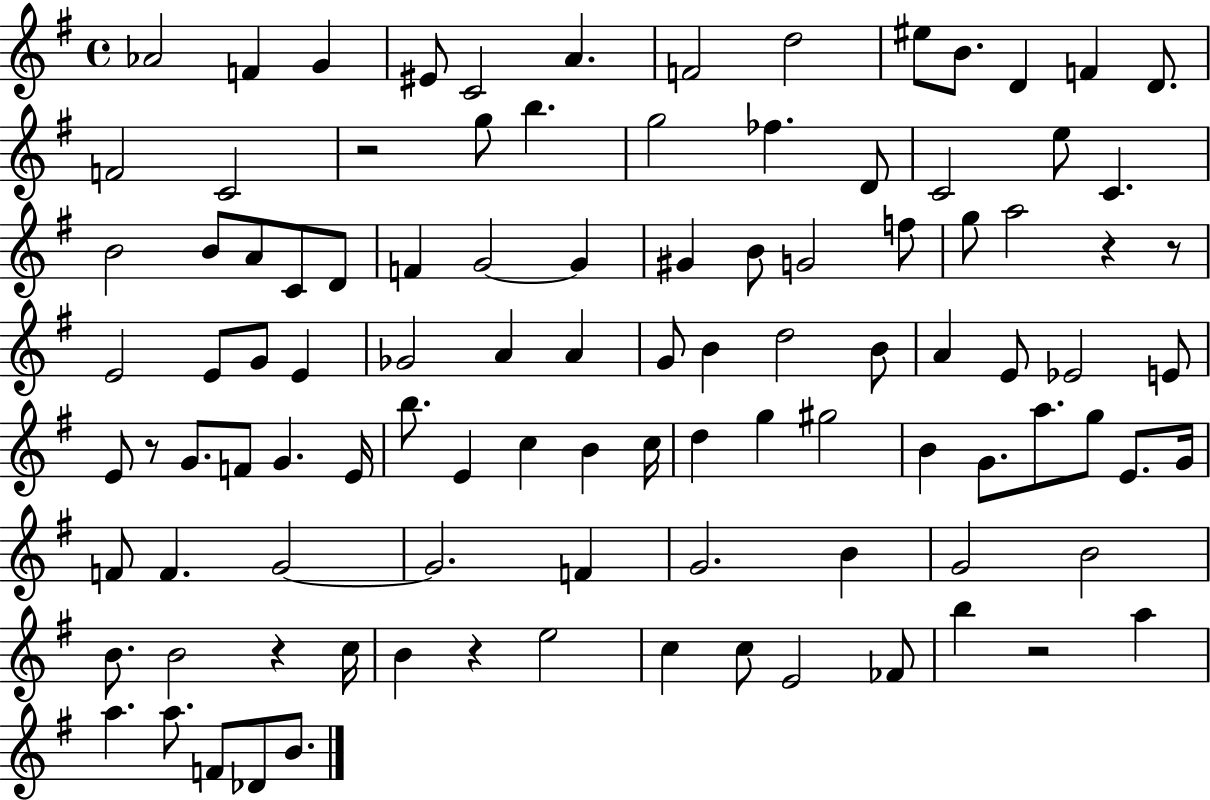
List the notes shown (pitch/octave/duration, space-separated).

Ab4/h F4/q G4/q E#4/e C4/h A4/q. F4/h D5/h E#5/e B4/e. D4/q F4/q D4/e. F4/h C4/h R/h G5/e B5/q. G5/h Fb5/q. D4/e C4/h E5/e C4/q. B4/h B4/e A4/e C4/e D4/e F4/q G4/h G4/q G#4/q B4/e G4/h F5/e G5/e A5/h R/q R/e E4/h E4/e G4/e E4/q Gb4/h A4/q A4/q G4/e B4/q D5/h B4/e A4/q E4/e Eb4/h E4/e E4/e R/e G4/e. F4/e G4/q. E4/s B5/e. E4/q C5/q B4/q C5/s D5/q G5/q G#5/h B4/q G4/e. A5/e. G5/e E4/e. G4/s F4/e F4/q. G4/h G4/h. F4/q G4/h. B4/q G4/h B4/h B4/e. B4/h R/q C5/s B4/q R/q E5/h C5/q C5/e E4/h Fb4/e B5/q R/h A5/q A5/q. A5/e. F4/e Db4/e B4/e.